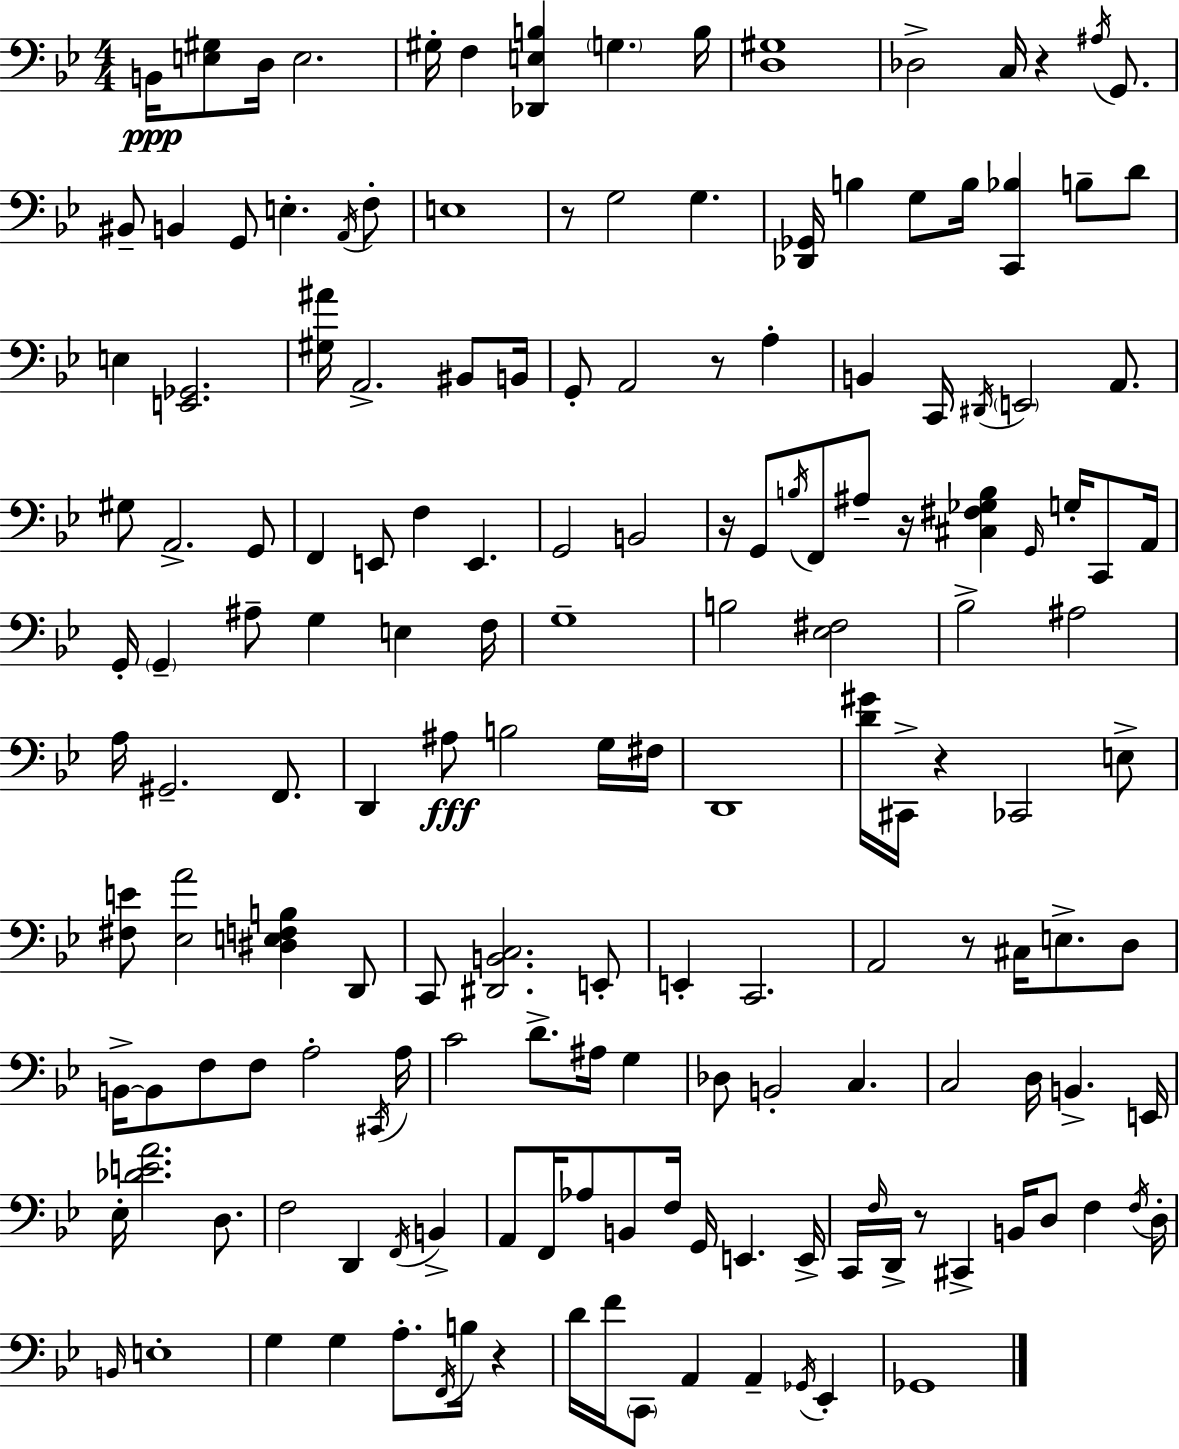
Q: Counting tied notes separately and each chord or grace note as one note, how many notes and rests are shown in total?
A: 165